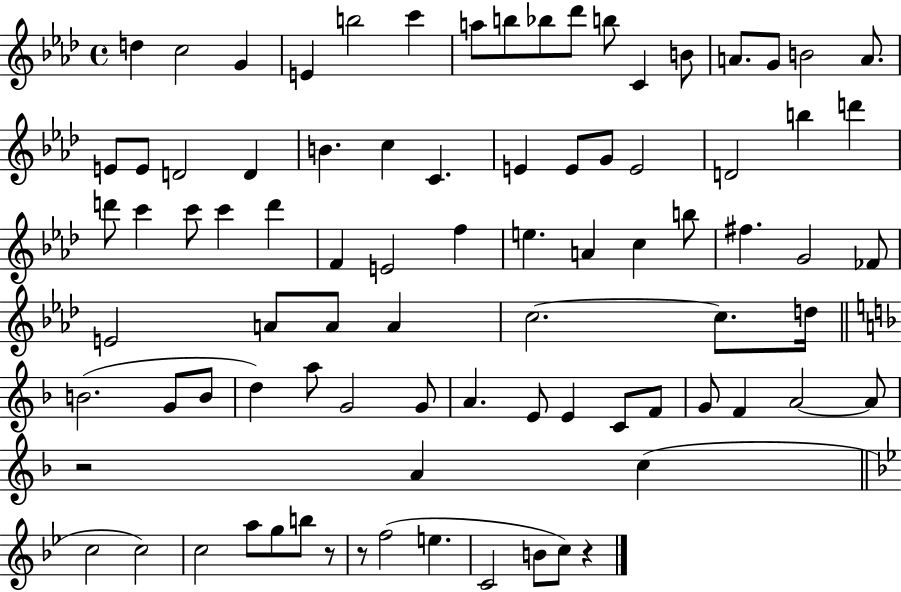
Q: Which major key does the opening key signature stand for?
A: Ab major